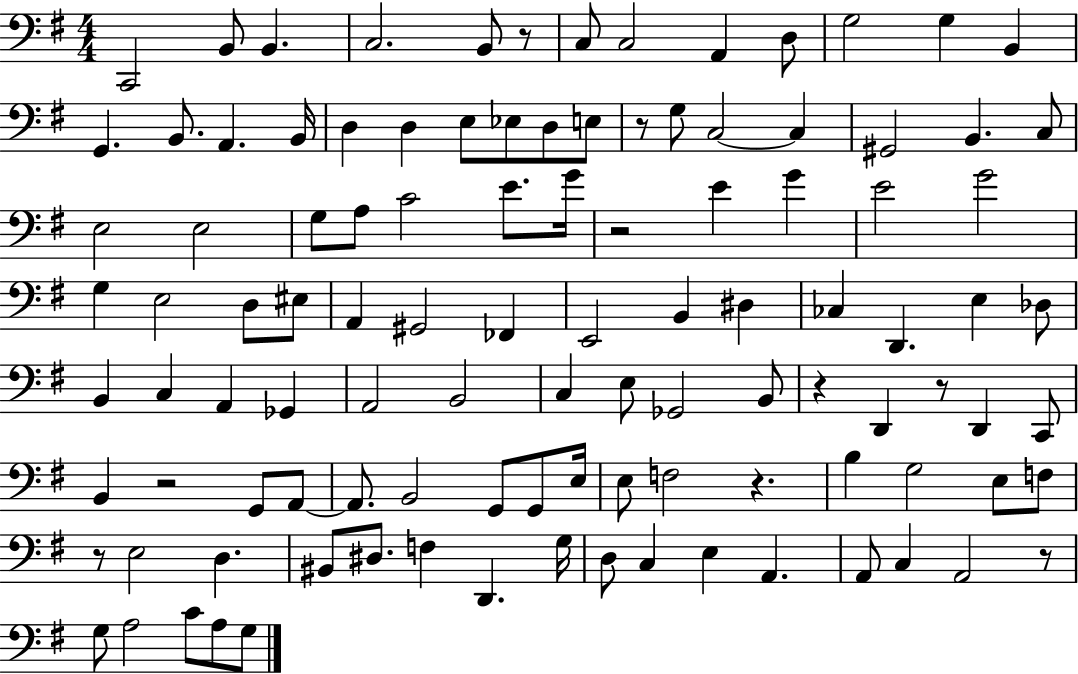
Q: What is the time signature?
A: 4/4